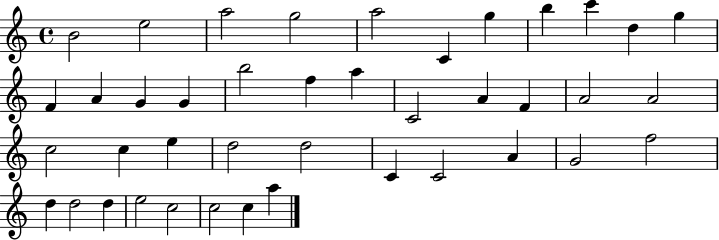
{
  \clef treble
  \time 4/4
  \defaultTimeSignature
  \key c \major
  b'2 e''2 | a''2 g''2 | a''2 c'4 g''4 | b''4 c'''4 d''4 g''4 | \break f'4 a'4 g'4 g'4 | b''2 f''4 a''4 | c'2 a'4 f'4 | a'2 a'2 | \break c''2 c''4 e''4 | d''2 d''2 | c'4 c'2 a'4 | g'2 f''2 | \break d''4 d''2 d''4 | e''2 c''2 | c''2 c''4 a''4 | \bar "|."
}